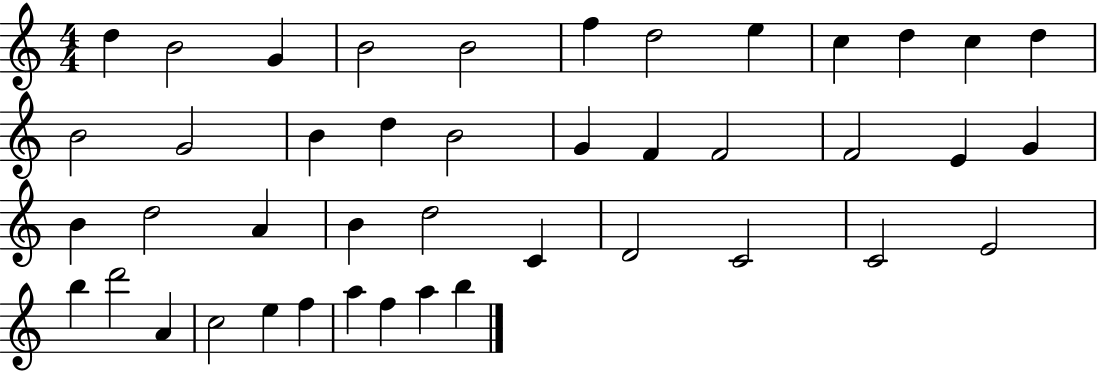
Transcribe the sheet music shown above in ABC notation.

X:1
T:
M:4/4
L:1/8
K:C
d2 B4 G2 | B4 B4 | f2 d4 e2 | c2 d2 c2 d2 |
B4 G4 | B2 d2 B4 | G2 F2 F4 | F4 E2 G2 |
B2 d4 A2 | B2 d4 C2 | D4 C4 | C4 E4 |
b2 d'4 A2 | c4 e2 f2 | a2 f2 a2 b2 |]